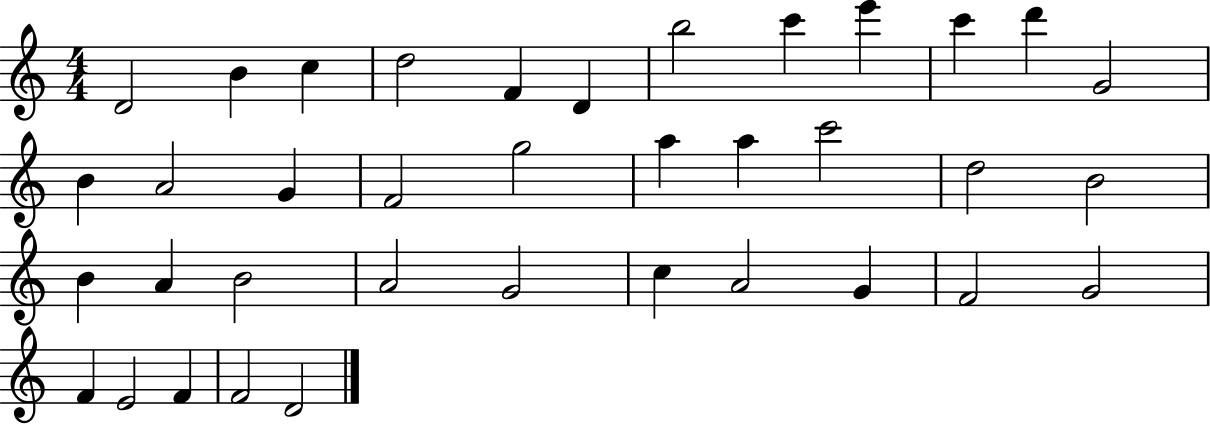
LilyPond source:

{
  \clef treble
  \numericTimeSignature
  \time 4/4
  \key c \major
  d'2 b'4 c''4 | d''2 f'4 d'4 | b''2 c'''4 e'''4 | c'''4 d'''4 g'2 | \break b'4 a'2 g'4 | f'2 g''2 | a''4 a''4 c'''2 | d''2 b'2 | \break b'4 a'4 b'2 | a'2 g'2 | c''4 a'2 g'4 | f'2 g'2 | \break f'4 e'2 f'4 | f'2 d'2 | \bar "|."
}